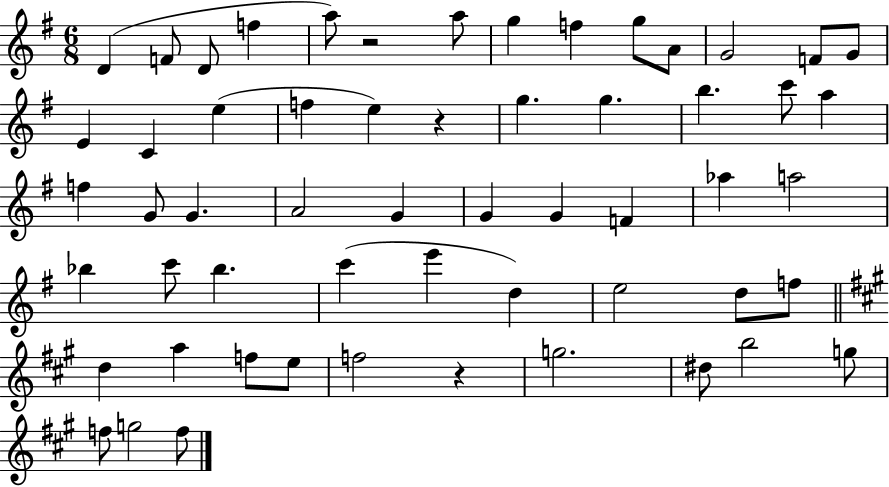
X:1
T:
M:6/8
L:1/8
K:G
(D2 =F D =f2 | a) z4 a | g2 =f2 g A | G4 =F G |
E2 C2 (e2 | =f2 e2) z2 | g3 g3 | b3 c' a2 |
=f2 G G3 | A4 G2 | G2 G2 =F2 | _a2 =a4 |
_b2 c' _b3 | (c'2 e'2 d2) | e4 d =f ||
K:A
d2 a2 =f e | =f4 z2 | =g6 | ^d b4 =g |
=f =g4 =f |]